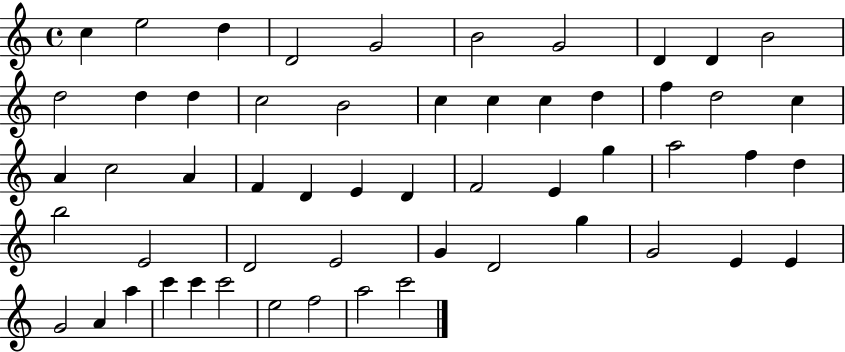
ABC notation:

X:1
T:
M:C
L:1/8
K:C
c2 e4 d2 | D4 G4 | B4 G4 | D2 D2 B4 |
d4 d2 d2 | c4 B4 | c2 c2 c2 d2 | f2 d4 c2 |
A2 c4 A2 | F2 D2 E2 D2 | F4 E2 g2 | a4 f2 d2 |
b4 E4 | D4 E4 | G2 D4 g2 | G4 E2 E2 |
G4 A2 a2 | c'2 c'2 c'4 | e4 f4 | a4 c'4 |]